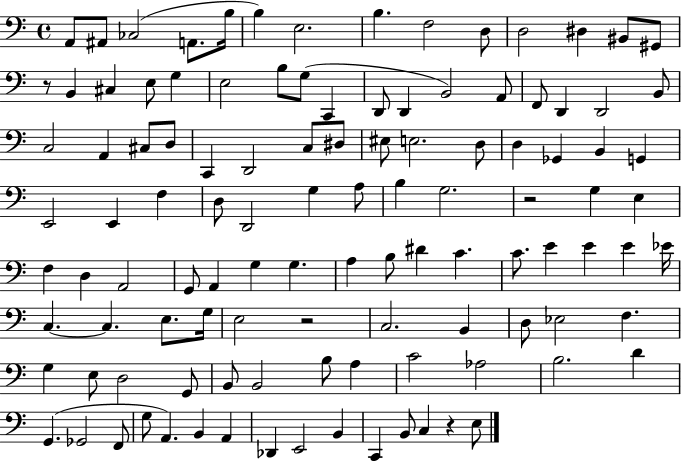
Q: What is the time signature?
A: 4/4